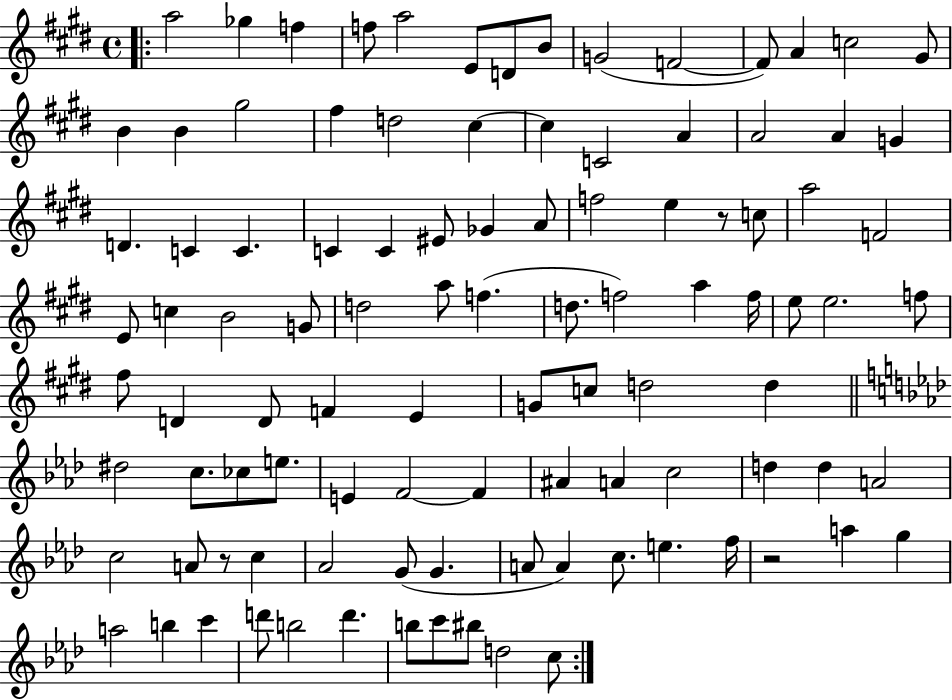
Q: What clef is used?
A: treble